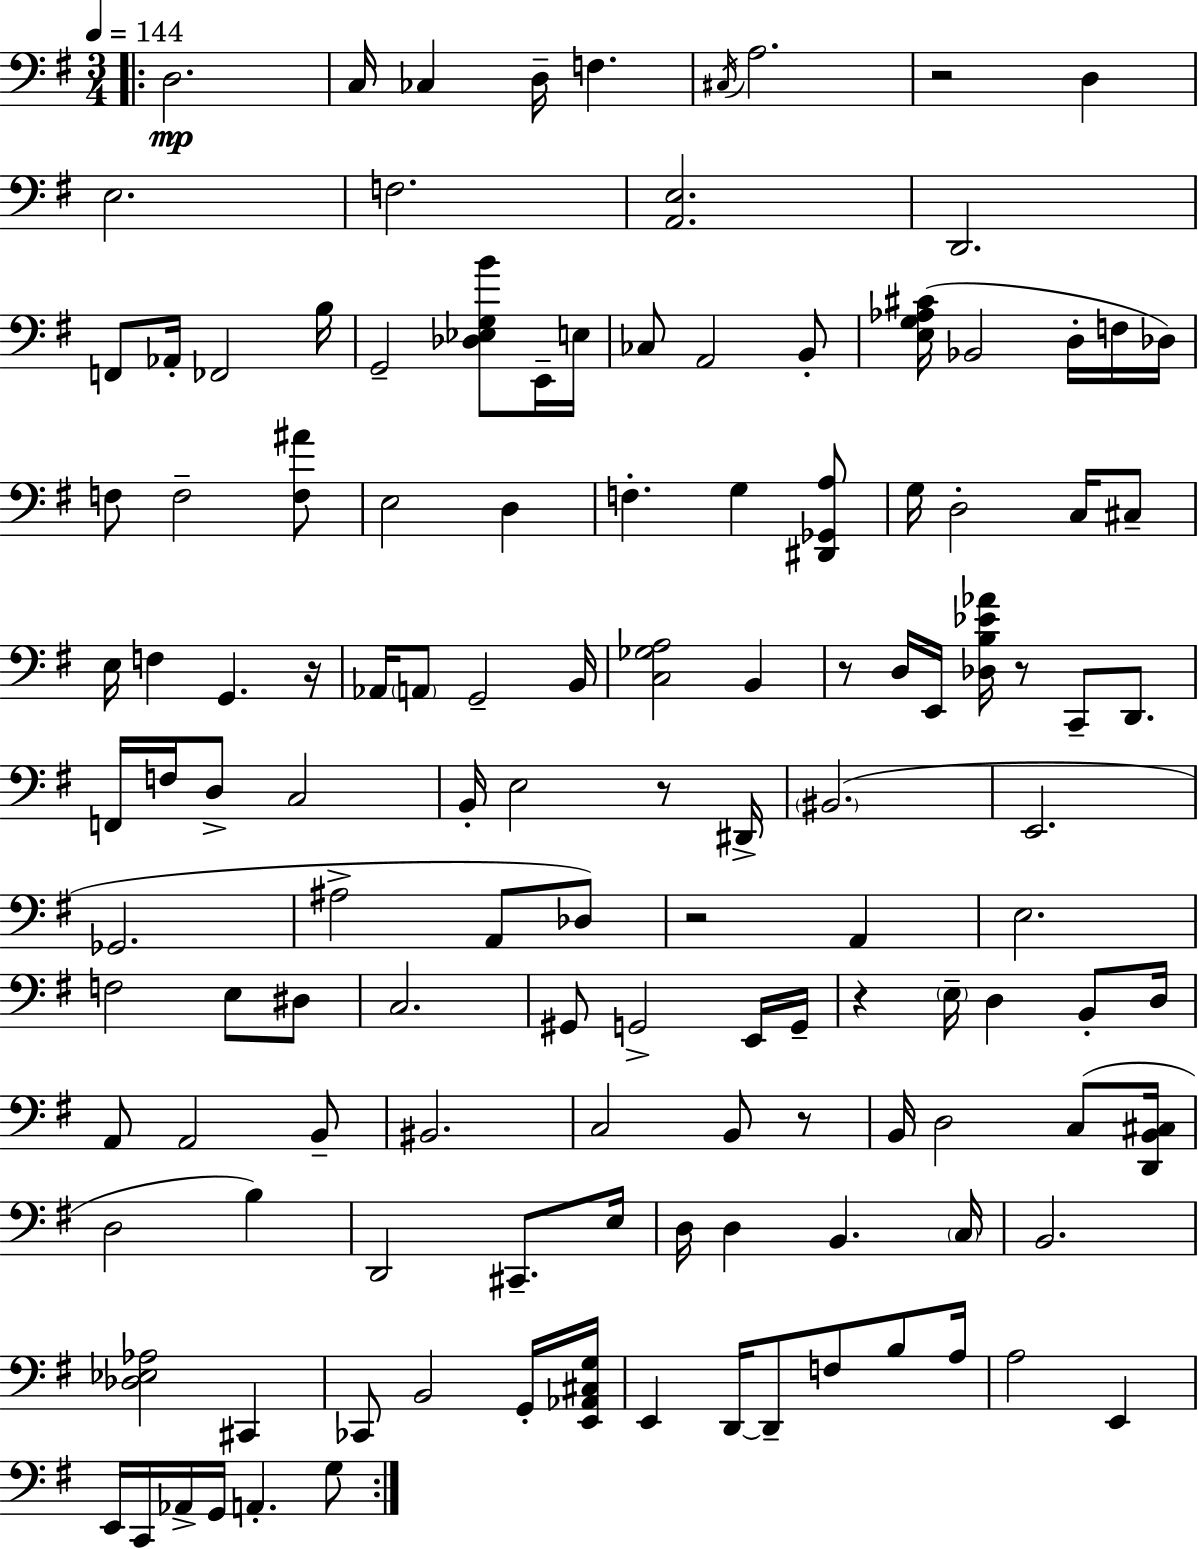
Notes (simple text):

D3/h. C3/s Cb3/q D3/s F3/q. {C#3/s} A3/h. R/h D3/q E3/h. F3/h. [A2,E3]/h. D2/h. F2/e Ab2/s Fb2/h B3/s G2/h [Db3,Eb3,G3,B4]/e E2/s E3/s Cb3/e A2/h B2/e [E3,G3,Ab3,C#4]/s Bb2/h D3/s F3/s Db3/s F3/e F3/h [F3,A#4]/e E3/h D3/q F3/q. G3/q [D#2,Gb2,A3]/e G3/s D3/h C3/s C#3/e E3/s F3/q G2/q. R/s Ab2/s A2/e G2/h B2/s [C3,Gb3,A3]/h B2/q R/e D3/s E2/s [Db3,B3,Eb4,Ab4]/s R/e C2/e D2/e. F2/s F3/s D3/e C3/h B2/s E3/h R/e D#2/s B#2/h. E2/h. Gb2/h. A#3/h A2/e Db3/e R/h A2/q E3/h. F3/h E3/e D#3/e C3/h. G#2/e G2/h E2/s G2/s R/q E3/s D3/q B2/e D3/s A2/e A2/h B2/e B#2/h. C3/h B2/e R/e B2/s D3/h C3/e [D2,B2,C#3]/s D3/h B3/q D2/h C#2/e. E3/s D3/s D3/q B2/q. C3/s B2/h. [Db3,Eb3,Ab3]/h C#2/q Cb2/e B2/h G2/s [E2,Ab2,C#3,G3]/s E2/q D2/s D2/e F3/e B3/e A3/s A3/h E2/q E2/s C2/s Ab2/s G2/s A2/q. G3/e